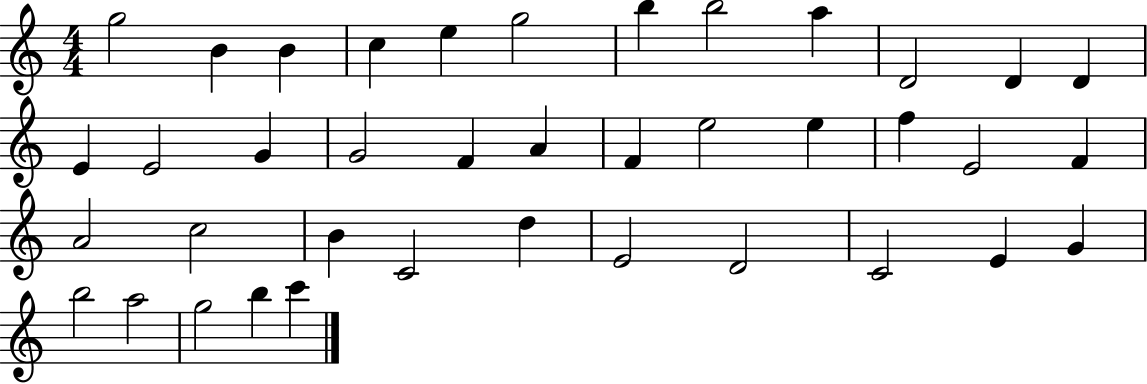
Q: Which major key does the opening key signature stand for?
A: C major